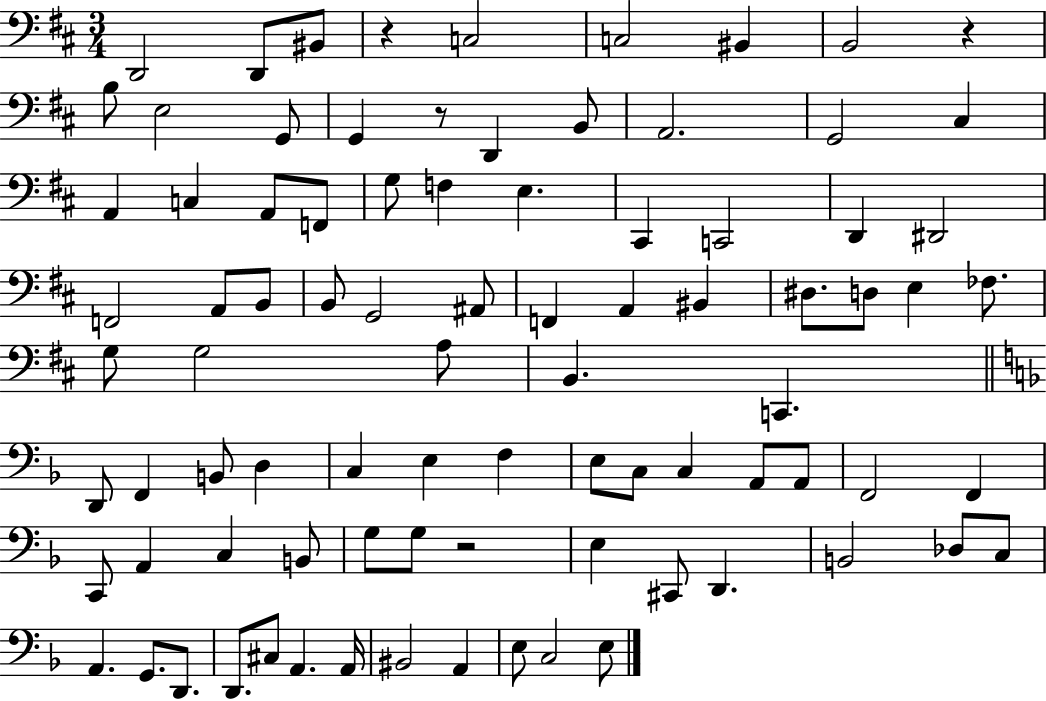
X:1
T:
M:3/4
L:1/8
K:D clef=bass
D,,4 D,, ^B,, | z2 =C,4 | =C,4 ^B,,2 | B,,4 z2 |
B, E,4 G,, | G,,2 z D,,2 B,, | A,,6 | G,,4 C,2 |
A,,2 =C,2 A,, =F,, | G, =F,2 E,3 | C,,2 =C,,4 | D,,2 ^D,,4 |
=F,,4 A,, B,, | B,, G,,4 ^A,, | =F,,2 A,,2 ^B,,2 | ^D,3/2 =D, E,2 _F,3/2 |
G, G,4 A, | B,,3 =C,,3 ||
K:F clef=bass
D,, F,,2 =B,, D,2 | C,2 E,2 F,2 | E, C, C,2 A,, A,, | F,,4 F,,2 |
C,, A,,2 C,2 =B,, | G, G, z4 | E,2 ^C,, D,,3 | =B,,4 _D, C, |
A,,3 G,,3/2 D,,3/2 | D,,3/2 ^C, A,,3 A,,/2 | ^B,,4 A,,2 | E, C,4 E, |]